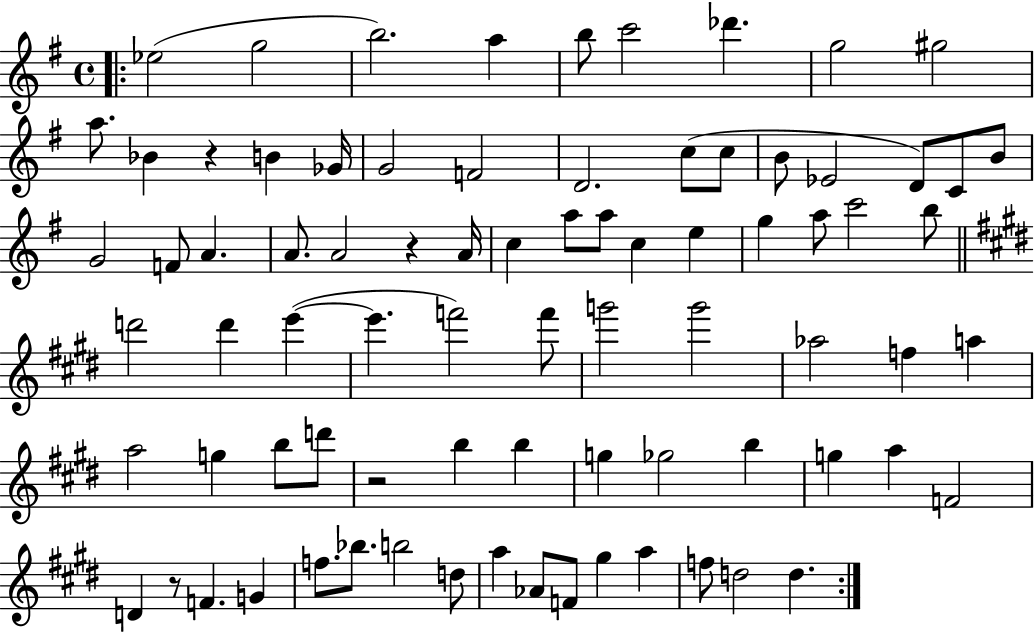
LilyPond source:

{
  \clef treble
  \time 4/4
  \defaultTimeSignature
  \key g \major
  \repeat volta 2 { \bar ".|:" ees''2( g''2 | b''2.) a''4 | b''8 c'''2 des'''4. | g''2 gis''2 | \break a''8. bes'4 r4 b'4 ges'16 | g'2 f'2 | d'2. c''8( c''8 | b'8 ees'2 d'8) c'8 b'8 | \break g'2 f'8 a'4. | a'8. a'2 r4 a'16 | c''4 a''8 a''8 c''4 e''4 | g''4 a''8 c'''2 b''8 | \break \bar "||" \break \key e \major d'''2 d'''4 e'''4~( | e'''4. f'''2) f'''8 | g'''2 g'''2 | aes''2 f''4 a''4 | \break a''2 g''4 b''8 d'''8 | r2 b''4 b''4 | g''4 ges''2 b''4 | g''4 a''4 f'2 | \break d'4 r8 f'4. g'4 | f''8. bes''8. b''2 d''8 | a''4 aes'8 f'8 gis''4 a''4 | f''8 d''2 d''4. | \break }
}